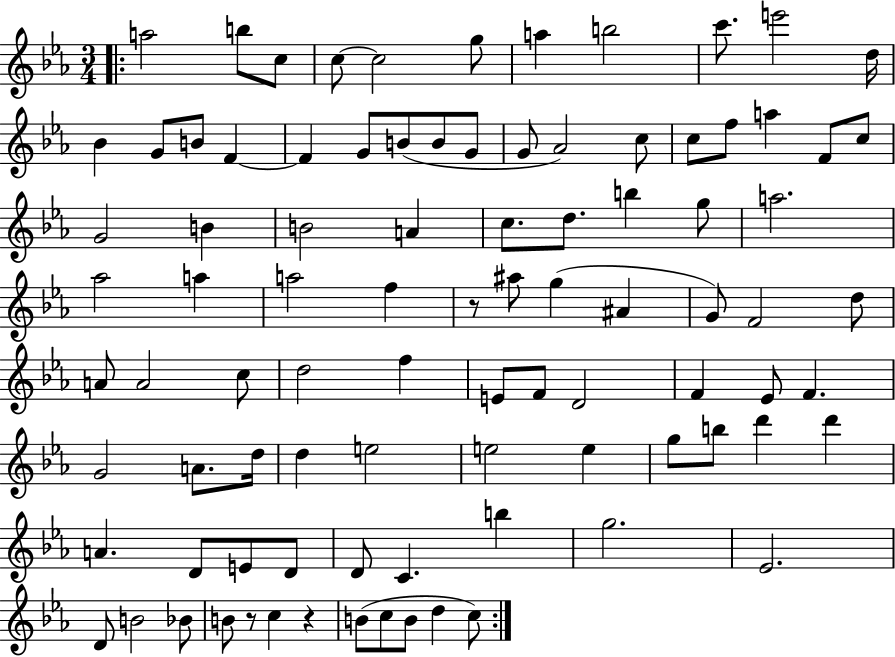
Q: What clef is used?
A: treble